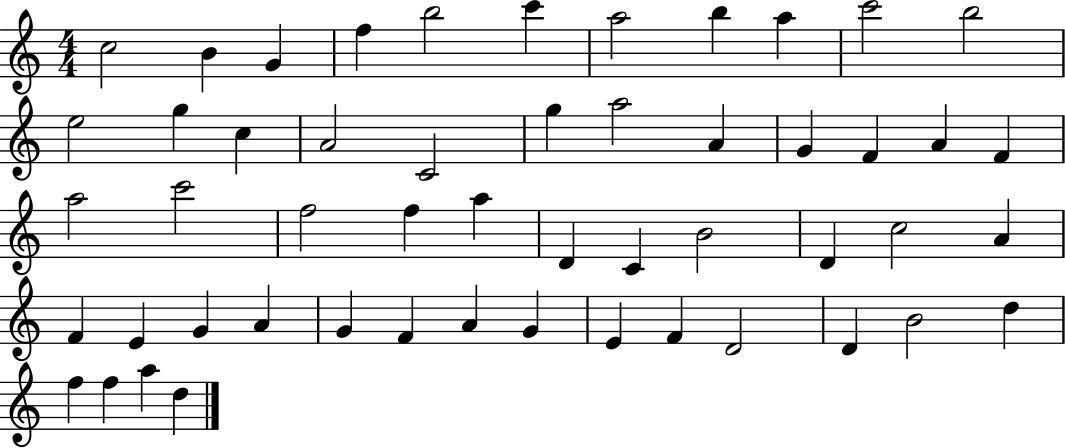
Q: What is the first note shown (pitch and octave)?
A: C5